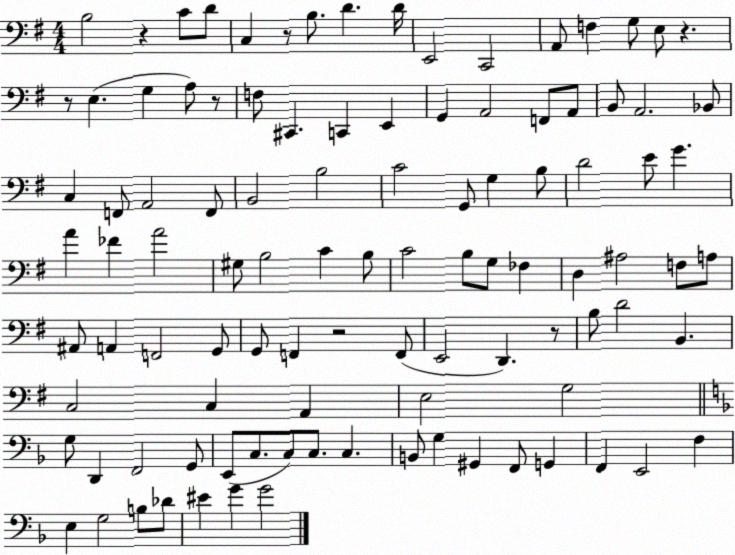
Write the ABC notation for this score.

X:1
T:
M:4/4
L:1/8
K:G clef=bass
B,4 z2 C D | C,2 z B,3/2 D3 D/2 | E,,4 C,,4 | A,, =F,2 G, E, z3 |
z (E,3 G,2 A,) z | =F, ^C,,3 =C,,2 E,,2 | G,,2 A,,4 =F,, A,, | B,, A,,6 _B,, |
C,2 =F,, A,,4 =F,, | B,,4 B,4 | C4 G,, G,2 B, | D4 E G3 |
A2 _F2 A4 | ^G, B,4 C2 B, | C4 B, G, _F,2 | D,2 ^A,4 =F, =A, |
^A,, =A,,2 =F,,4 G,, | G,, =F,,2 z4 (=F,, | E,,4 D,,3) z | B, D4 B,,3 |
C,4 C,2 A,,2 | E,4 G,4 ||
K:F clef=bass
G, D,,2 F,,4 G,, | (E,, C,3/2 C,) C,3/2 C,3 | =B,, G,2 ^G,,2 F,, =G,,2 | F,,2 E,,4 F,2 |
E,2 G,4 =B, _D | ^E2 G2 G4 |]